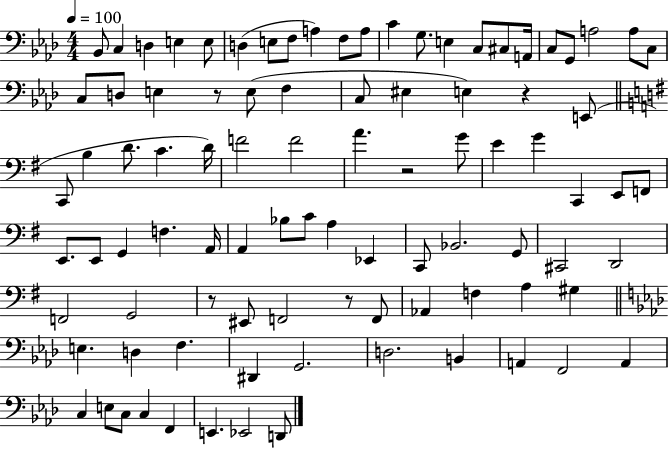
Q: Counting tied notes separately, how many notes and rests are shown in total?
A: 92